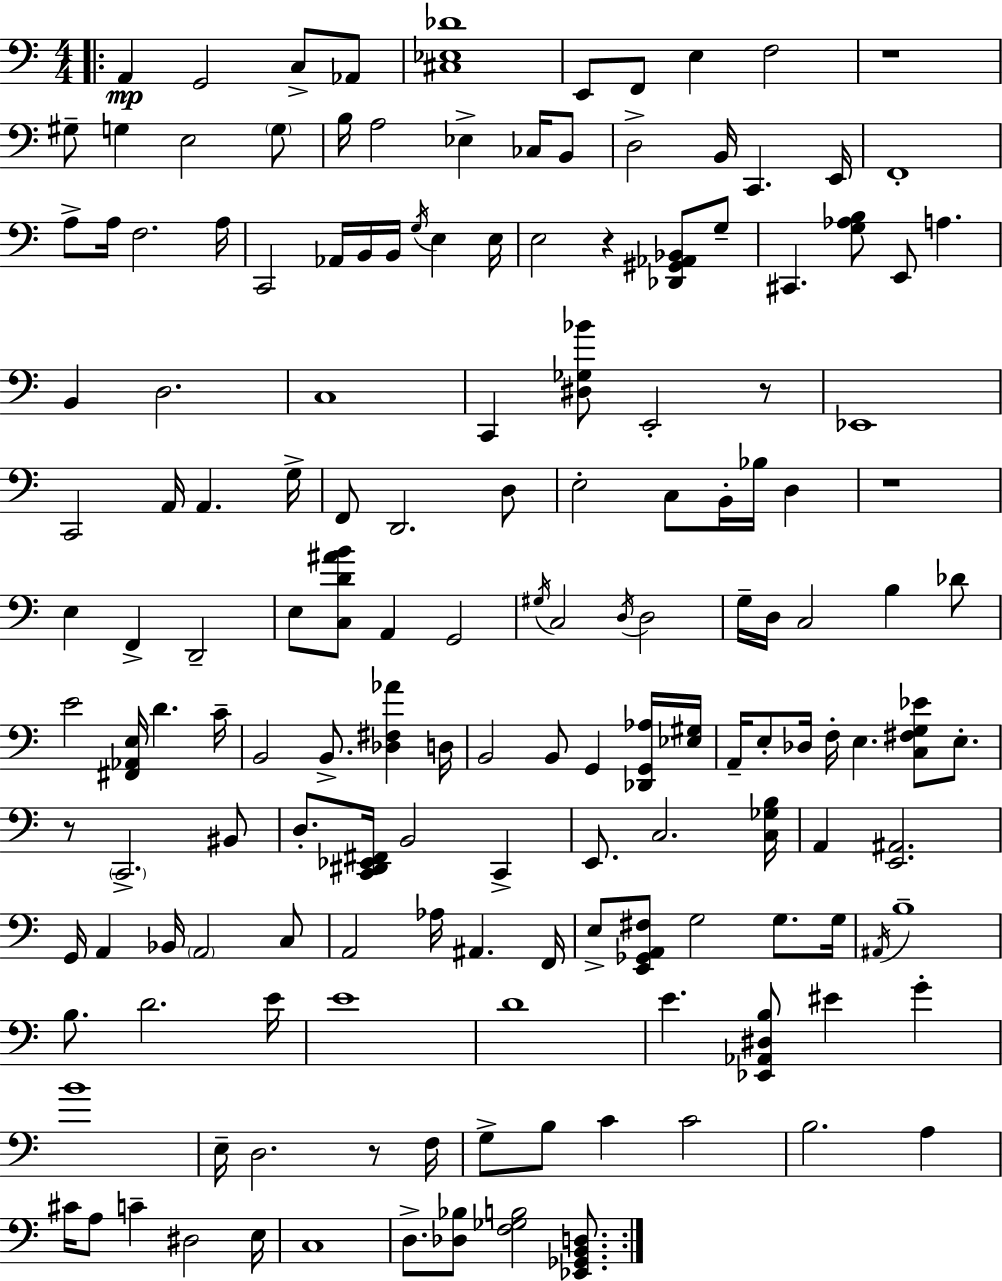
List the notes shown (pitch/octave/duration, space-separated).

A2/q G2/h C3/e Ab2/e [C#3,Eb3,Db4]/w E2/e F2/e E3/q F3/h R/w G#3/e G3/q E3/h G3/e B3/s A3/h Eb3/q Cb3/s B2/e D3/h B2/s C2/q. E2/s F2/w A3/e A3/s F3/h. A3/s C2/h Ab2/s B2/s B2/s {G3/s} E3/q E3/s E3/h R/q [Db2,G#2,Ab2,Bb2]/e G3/e C#2/q. [G3,Ab3,B3]/e E2/e A3/q. B2/q D3/h. C3/w C2/q [D#3,Gb3,Bb4]/e E2/h R/e Eb2/w C2/h A2/s A2/q. G3/s F2/e D2/h. D3/e E3/h C3/e B2/s Bb3/s D3/q R/w E3/q F2/q D2/h E3/e [C3,D4,A#4,B4]/e A2/q G2/h {G#3/s} C3/h {D3/s} D3/h G3/s D3/s C3/h B3/q Db4/e E4/h [F#2,Ab2,E3]/s D4/q. C4/s B2/h B2/e. [Db3,F#3,Ab4]/q D3/s B2/h B2/e G2/q [Db2,G2,Ab3]/s [Eb3,G#3]/s A2/s E3/e Db3/s F3/s E3/q. [C3,F#3,G3,Eb4]/e E3/e. R/e C2/h. B#2/e D3/e. [C2,D#2,Eb2,F#2]/s B2/h C2/q E2/e. C3/h. [C3,Gb3,B3]/s A2/q [E2,A#2]/h. G2/s A2/q Bb2/s A2/h C3/e A2/h Ab3/s A#2/q. F2/s E3/e [E2,Gb2,A2,F#3]/e G3/h G3/e. G3/s {A#2/s} B3/w B3/e. D4/h. E4/s E4/w D4/w E4/q. [Eb2,Ab2,D#3,B3]/e E#4/q G4/q B4/w E3/s D3/h. R/e F3/s G3/e B3/e C4/q C4/h B3/h. A3/q C#4/s A3/e C4/q D#3/h E3/s C3/w D3/e. [Db3,Bb3]/e [F3,Gb3,B3]/h [Eb2,Gb2,B2,D3]/e.